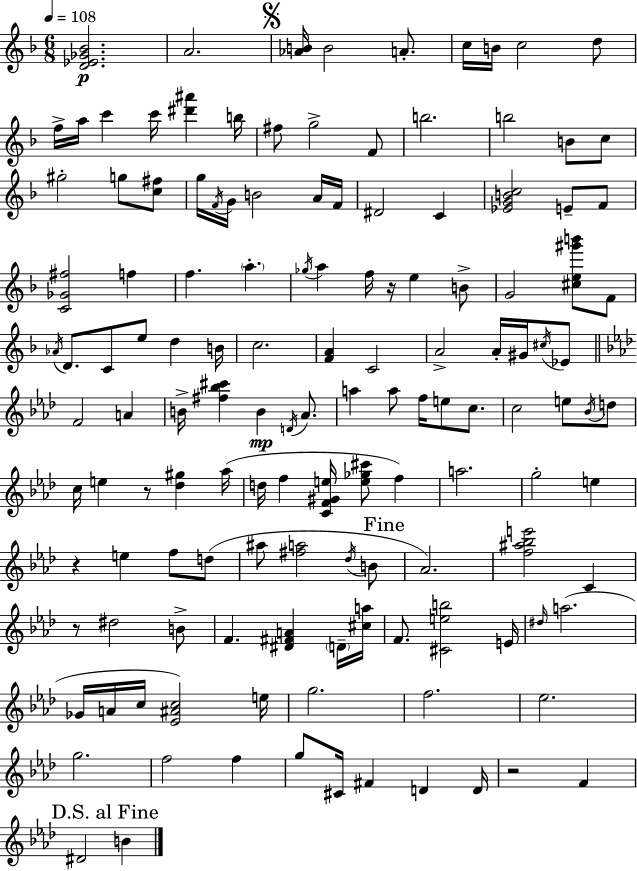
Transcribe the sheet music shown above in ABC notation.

X:1
T:
M:6/8
L:1/8
Q:1/4=108
K:F
!p![D_E_GB]6 | A6 !segno!| [_A=B]/2 =B4 .=A3/2 | c/2 =B/2 c4 d |
!accent!f/2 a/2 c'2 c'/2 [^d'^a']2 =b/2 | ^f !accent!g4 =F | =b6 | =b4 =B c |
.^g4 =g [c^f] | g/2 {/F/2} G/2 =B4 A/2 F/2 | ^D4 C2 | [_EG=Bc]4 !tenuto!=E F |
[C_G^f]4 =f2 | f3 .a3 | {/_g/2} a2 f/2 z/2 e2 !accent!=B | G4 [^ce^g'=b'] F |
{/_A/2} D3/2 C e d2 =B/2 | c6 | [FA]2 C4 | !accent!A4 .A/2 ^G/2 {/^c/2} _E ||
K:Fm
F4 =A2 | !accent!=B/2 [^f_b^c']2 !mp!=B2 {/=D/2} A3/2 | =a2 =a f/2 =e c3/2 | c4 =e {/B/2} =d |
c/2 =e2 z [d^g]2 (a/2 | =d/2 f2 [CF^G=e]/2 [=e_g^c'] f2) | =a6 | .g4 =e2 |
z2 =e2 f (=d | ^a [^f=a]4 {/d/2} =B "^Fine"| A6) | [f^ab=e']4 C2 |
z ^d4 !accent!=B | F3 [^D^F=A]2 !tenuto!=D/2 [^c=a]/2 | F3/2 [^C=e=b]4 =E/2 | {^d/2} (=a6 |
_G/2 =A/2 c/2 [E^Ac]4) =e/2 | g6 | f6 | e6 |
g6 | f4 f2 | g ^C/2 ^F2 =D2 =D/2 | z4 F2 |
^D4 =B2 "^D.S. al Fine"|]